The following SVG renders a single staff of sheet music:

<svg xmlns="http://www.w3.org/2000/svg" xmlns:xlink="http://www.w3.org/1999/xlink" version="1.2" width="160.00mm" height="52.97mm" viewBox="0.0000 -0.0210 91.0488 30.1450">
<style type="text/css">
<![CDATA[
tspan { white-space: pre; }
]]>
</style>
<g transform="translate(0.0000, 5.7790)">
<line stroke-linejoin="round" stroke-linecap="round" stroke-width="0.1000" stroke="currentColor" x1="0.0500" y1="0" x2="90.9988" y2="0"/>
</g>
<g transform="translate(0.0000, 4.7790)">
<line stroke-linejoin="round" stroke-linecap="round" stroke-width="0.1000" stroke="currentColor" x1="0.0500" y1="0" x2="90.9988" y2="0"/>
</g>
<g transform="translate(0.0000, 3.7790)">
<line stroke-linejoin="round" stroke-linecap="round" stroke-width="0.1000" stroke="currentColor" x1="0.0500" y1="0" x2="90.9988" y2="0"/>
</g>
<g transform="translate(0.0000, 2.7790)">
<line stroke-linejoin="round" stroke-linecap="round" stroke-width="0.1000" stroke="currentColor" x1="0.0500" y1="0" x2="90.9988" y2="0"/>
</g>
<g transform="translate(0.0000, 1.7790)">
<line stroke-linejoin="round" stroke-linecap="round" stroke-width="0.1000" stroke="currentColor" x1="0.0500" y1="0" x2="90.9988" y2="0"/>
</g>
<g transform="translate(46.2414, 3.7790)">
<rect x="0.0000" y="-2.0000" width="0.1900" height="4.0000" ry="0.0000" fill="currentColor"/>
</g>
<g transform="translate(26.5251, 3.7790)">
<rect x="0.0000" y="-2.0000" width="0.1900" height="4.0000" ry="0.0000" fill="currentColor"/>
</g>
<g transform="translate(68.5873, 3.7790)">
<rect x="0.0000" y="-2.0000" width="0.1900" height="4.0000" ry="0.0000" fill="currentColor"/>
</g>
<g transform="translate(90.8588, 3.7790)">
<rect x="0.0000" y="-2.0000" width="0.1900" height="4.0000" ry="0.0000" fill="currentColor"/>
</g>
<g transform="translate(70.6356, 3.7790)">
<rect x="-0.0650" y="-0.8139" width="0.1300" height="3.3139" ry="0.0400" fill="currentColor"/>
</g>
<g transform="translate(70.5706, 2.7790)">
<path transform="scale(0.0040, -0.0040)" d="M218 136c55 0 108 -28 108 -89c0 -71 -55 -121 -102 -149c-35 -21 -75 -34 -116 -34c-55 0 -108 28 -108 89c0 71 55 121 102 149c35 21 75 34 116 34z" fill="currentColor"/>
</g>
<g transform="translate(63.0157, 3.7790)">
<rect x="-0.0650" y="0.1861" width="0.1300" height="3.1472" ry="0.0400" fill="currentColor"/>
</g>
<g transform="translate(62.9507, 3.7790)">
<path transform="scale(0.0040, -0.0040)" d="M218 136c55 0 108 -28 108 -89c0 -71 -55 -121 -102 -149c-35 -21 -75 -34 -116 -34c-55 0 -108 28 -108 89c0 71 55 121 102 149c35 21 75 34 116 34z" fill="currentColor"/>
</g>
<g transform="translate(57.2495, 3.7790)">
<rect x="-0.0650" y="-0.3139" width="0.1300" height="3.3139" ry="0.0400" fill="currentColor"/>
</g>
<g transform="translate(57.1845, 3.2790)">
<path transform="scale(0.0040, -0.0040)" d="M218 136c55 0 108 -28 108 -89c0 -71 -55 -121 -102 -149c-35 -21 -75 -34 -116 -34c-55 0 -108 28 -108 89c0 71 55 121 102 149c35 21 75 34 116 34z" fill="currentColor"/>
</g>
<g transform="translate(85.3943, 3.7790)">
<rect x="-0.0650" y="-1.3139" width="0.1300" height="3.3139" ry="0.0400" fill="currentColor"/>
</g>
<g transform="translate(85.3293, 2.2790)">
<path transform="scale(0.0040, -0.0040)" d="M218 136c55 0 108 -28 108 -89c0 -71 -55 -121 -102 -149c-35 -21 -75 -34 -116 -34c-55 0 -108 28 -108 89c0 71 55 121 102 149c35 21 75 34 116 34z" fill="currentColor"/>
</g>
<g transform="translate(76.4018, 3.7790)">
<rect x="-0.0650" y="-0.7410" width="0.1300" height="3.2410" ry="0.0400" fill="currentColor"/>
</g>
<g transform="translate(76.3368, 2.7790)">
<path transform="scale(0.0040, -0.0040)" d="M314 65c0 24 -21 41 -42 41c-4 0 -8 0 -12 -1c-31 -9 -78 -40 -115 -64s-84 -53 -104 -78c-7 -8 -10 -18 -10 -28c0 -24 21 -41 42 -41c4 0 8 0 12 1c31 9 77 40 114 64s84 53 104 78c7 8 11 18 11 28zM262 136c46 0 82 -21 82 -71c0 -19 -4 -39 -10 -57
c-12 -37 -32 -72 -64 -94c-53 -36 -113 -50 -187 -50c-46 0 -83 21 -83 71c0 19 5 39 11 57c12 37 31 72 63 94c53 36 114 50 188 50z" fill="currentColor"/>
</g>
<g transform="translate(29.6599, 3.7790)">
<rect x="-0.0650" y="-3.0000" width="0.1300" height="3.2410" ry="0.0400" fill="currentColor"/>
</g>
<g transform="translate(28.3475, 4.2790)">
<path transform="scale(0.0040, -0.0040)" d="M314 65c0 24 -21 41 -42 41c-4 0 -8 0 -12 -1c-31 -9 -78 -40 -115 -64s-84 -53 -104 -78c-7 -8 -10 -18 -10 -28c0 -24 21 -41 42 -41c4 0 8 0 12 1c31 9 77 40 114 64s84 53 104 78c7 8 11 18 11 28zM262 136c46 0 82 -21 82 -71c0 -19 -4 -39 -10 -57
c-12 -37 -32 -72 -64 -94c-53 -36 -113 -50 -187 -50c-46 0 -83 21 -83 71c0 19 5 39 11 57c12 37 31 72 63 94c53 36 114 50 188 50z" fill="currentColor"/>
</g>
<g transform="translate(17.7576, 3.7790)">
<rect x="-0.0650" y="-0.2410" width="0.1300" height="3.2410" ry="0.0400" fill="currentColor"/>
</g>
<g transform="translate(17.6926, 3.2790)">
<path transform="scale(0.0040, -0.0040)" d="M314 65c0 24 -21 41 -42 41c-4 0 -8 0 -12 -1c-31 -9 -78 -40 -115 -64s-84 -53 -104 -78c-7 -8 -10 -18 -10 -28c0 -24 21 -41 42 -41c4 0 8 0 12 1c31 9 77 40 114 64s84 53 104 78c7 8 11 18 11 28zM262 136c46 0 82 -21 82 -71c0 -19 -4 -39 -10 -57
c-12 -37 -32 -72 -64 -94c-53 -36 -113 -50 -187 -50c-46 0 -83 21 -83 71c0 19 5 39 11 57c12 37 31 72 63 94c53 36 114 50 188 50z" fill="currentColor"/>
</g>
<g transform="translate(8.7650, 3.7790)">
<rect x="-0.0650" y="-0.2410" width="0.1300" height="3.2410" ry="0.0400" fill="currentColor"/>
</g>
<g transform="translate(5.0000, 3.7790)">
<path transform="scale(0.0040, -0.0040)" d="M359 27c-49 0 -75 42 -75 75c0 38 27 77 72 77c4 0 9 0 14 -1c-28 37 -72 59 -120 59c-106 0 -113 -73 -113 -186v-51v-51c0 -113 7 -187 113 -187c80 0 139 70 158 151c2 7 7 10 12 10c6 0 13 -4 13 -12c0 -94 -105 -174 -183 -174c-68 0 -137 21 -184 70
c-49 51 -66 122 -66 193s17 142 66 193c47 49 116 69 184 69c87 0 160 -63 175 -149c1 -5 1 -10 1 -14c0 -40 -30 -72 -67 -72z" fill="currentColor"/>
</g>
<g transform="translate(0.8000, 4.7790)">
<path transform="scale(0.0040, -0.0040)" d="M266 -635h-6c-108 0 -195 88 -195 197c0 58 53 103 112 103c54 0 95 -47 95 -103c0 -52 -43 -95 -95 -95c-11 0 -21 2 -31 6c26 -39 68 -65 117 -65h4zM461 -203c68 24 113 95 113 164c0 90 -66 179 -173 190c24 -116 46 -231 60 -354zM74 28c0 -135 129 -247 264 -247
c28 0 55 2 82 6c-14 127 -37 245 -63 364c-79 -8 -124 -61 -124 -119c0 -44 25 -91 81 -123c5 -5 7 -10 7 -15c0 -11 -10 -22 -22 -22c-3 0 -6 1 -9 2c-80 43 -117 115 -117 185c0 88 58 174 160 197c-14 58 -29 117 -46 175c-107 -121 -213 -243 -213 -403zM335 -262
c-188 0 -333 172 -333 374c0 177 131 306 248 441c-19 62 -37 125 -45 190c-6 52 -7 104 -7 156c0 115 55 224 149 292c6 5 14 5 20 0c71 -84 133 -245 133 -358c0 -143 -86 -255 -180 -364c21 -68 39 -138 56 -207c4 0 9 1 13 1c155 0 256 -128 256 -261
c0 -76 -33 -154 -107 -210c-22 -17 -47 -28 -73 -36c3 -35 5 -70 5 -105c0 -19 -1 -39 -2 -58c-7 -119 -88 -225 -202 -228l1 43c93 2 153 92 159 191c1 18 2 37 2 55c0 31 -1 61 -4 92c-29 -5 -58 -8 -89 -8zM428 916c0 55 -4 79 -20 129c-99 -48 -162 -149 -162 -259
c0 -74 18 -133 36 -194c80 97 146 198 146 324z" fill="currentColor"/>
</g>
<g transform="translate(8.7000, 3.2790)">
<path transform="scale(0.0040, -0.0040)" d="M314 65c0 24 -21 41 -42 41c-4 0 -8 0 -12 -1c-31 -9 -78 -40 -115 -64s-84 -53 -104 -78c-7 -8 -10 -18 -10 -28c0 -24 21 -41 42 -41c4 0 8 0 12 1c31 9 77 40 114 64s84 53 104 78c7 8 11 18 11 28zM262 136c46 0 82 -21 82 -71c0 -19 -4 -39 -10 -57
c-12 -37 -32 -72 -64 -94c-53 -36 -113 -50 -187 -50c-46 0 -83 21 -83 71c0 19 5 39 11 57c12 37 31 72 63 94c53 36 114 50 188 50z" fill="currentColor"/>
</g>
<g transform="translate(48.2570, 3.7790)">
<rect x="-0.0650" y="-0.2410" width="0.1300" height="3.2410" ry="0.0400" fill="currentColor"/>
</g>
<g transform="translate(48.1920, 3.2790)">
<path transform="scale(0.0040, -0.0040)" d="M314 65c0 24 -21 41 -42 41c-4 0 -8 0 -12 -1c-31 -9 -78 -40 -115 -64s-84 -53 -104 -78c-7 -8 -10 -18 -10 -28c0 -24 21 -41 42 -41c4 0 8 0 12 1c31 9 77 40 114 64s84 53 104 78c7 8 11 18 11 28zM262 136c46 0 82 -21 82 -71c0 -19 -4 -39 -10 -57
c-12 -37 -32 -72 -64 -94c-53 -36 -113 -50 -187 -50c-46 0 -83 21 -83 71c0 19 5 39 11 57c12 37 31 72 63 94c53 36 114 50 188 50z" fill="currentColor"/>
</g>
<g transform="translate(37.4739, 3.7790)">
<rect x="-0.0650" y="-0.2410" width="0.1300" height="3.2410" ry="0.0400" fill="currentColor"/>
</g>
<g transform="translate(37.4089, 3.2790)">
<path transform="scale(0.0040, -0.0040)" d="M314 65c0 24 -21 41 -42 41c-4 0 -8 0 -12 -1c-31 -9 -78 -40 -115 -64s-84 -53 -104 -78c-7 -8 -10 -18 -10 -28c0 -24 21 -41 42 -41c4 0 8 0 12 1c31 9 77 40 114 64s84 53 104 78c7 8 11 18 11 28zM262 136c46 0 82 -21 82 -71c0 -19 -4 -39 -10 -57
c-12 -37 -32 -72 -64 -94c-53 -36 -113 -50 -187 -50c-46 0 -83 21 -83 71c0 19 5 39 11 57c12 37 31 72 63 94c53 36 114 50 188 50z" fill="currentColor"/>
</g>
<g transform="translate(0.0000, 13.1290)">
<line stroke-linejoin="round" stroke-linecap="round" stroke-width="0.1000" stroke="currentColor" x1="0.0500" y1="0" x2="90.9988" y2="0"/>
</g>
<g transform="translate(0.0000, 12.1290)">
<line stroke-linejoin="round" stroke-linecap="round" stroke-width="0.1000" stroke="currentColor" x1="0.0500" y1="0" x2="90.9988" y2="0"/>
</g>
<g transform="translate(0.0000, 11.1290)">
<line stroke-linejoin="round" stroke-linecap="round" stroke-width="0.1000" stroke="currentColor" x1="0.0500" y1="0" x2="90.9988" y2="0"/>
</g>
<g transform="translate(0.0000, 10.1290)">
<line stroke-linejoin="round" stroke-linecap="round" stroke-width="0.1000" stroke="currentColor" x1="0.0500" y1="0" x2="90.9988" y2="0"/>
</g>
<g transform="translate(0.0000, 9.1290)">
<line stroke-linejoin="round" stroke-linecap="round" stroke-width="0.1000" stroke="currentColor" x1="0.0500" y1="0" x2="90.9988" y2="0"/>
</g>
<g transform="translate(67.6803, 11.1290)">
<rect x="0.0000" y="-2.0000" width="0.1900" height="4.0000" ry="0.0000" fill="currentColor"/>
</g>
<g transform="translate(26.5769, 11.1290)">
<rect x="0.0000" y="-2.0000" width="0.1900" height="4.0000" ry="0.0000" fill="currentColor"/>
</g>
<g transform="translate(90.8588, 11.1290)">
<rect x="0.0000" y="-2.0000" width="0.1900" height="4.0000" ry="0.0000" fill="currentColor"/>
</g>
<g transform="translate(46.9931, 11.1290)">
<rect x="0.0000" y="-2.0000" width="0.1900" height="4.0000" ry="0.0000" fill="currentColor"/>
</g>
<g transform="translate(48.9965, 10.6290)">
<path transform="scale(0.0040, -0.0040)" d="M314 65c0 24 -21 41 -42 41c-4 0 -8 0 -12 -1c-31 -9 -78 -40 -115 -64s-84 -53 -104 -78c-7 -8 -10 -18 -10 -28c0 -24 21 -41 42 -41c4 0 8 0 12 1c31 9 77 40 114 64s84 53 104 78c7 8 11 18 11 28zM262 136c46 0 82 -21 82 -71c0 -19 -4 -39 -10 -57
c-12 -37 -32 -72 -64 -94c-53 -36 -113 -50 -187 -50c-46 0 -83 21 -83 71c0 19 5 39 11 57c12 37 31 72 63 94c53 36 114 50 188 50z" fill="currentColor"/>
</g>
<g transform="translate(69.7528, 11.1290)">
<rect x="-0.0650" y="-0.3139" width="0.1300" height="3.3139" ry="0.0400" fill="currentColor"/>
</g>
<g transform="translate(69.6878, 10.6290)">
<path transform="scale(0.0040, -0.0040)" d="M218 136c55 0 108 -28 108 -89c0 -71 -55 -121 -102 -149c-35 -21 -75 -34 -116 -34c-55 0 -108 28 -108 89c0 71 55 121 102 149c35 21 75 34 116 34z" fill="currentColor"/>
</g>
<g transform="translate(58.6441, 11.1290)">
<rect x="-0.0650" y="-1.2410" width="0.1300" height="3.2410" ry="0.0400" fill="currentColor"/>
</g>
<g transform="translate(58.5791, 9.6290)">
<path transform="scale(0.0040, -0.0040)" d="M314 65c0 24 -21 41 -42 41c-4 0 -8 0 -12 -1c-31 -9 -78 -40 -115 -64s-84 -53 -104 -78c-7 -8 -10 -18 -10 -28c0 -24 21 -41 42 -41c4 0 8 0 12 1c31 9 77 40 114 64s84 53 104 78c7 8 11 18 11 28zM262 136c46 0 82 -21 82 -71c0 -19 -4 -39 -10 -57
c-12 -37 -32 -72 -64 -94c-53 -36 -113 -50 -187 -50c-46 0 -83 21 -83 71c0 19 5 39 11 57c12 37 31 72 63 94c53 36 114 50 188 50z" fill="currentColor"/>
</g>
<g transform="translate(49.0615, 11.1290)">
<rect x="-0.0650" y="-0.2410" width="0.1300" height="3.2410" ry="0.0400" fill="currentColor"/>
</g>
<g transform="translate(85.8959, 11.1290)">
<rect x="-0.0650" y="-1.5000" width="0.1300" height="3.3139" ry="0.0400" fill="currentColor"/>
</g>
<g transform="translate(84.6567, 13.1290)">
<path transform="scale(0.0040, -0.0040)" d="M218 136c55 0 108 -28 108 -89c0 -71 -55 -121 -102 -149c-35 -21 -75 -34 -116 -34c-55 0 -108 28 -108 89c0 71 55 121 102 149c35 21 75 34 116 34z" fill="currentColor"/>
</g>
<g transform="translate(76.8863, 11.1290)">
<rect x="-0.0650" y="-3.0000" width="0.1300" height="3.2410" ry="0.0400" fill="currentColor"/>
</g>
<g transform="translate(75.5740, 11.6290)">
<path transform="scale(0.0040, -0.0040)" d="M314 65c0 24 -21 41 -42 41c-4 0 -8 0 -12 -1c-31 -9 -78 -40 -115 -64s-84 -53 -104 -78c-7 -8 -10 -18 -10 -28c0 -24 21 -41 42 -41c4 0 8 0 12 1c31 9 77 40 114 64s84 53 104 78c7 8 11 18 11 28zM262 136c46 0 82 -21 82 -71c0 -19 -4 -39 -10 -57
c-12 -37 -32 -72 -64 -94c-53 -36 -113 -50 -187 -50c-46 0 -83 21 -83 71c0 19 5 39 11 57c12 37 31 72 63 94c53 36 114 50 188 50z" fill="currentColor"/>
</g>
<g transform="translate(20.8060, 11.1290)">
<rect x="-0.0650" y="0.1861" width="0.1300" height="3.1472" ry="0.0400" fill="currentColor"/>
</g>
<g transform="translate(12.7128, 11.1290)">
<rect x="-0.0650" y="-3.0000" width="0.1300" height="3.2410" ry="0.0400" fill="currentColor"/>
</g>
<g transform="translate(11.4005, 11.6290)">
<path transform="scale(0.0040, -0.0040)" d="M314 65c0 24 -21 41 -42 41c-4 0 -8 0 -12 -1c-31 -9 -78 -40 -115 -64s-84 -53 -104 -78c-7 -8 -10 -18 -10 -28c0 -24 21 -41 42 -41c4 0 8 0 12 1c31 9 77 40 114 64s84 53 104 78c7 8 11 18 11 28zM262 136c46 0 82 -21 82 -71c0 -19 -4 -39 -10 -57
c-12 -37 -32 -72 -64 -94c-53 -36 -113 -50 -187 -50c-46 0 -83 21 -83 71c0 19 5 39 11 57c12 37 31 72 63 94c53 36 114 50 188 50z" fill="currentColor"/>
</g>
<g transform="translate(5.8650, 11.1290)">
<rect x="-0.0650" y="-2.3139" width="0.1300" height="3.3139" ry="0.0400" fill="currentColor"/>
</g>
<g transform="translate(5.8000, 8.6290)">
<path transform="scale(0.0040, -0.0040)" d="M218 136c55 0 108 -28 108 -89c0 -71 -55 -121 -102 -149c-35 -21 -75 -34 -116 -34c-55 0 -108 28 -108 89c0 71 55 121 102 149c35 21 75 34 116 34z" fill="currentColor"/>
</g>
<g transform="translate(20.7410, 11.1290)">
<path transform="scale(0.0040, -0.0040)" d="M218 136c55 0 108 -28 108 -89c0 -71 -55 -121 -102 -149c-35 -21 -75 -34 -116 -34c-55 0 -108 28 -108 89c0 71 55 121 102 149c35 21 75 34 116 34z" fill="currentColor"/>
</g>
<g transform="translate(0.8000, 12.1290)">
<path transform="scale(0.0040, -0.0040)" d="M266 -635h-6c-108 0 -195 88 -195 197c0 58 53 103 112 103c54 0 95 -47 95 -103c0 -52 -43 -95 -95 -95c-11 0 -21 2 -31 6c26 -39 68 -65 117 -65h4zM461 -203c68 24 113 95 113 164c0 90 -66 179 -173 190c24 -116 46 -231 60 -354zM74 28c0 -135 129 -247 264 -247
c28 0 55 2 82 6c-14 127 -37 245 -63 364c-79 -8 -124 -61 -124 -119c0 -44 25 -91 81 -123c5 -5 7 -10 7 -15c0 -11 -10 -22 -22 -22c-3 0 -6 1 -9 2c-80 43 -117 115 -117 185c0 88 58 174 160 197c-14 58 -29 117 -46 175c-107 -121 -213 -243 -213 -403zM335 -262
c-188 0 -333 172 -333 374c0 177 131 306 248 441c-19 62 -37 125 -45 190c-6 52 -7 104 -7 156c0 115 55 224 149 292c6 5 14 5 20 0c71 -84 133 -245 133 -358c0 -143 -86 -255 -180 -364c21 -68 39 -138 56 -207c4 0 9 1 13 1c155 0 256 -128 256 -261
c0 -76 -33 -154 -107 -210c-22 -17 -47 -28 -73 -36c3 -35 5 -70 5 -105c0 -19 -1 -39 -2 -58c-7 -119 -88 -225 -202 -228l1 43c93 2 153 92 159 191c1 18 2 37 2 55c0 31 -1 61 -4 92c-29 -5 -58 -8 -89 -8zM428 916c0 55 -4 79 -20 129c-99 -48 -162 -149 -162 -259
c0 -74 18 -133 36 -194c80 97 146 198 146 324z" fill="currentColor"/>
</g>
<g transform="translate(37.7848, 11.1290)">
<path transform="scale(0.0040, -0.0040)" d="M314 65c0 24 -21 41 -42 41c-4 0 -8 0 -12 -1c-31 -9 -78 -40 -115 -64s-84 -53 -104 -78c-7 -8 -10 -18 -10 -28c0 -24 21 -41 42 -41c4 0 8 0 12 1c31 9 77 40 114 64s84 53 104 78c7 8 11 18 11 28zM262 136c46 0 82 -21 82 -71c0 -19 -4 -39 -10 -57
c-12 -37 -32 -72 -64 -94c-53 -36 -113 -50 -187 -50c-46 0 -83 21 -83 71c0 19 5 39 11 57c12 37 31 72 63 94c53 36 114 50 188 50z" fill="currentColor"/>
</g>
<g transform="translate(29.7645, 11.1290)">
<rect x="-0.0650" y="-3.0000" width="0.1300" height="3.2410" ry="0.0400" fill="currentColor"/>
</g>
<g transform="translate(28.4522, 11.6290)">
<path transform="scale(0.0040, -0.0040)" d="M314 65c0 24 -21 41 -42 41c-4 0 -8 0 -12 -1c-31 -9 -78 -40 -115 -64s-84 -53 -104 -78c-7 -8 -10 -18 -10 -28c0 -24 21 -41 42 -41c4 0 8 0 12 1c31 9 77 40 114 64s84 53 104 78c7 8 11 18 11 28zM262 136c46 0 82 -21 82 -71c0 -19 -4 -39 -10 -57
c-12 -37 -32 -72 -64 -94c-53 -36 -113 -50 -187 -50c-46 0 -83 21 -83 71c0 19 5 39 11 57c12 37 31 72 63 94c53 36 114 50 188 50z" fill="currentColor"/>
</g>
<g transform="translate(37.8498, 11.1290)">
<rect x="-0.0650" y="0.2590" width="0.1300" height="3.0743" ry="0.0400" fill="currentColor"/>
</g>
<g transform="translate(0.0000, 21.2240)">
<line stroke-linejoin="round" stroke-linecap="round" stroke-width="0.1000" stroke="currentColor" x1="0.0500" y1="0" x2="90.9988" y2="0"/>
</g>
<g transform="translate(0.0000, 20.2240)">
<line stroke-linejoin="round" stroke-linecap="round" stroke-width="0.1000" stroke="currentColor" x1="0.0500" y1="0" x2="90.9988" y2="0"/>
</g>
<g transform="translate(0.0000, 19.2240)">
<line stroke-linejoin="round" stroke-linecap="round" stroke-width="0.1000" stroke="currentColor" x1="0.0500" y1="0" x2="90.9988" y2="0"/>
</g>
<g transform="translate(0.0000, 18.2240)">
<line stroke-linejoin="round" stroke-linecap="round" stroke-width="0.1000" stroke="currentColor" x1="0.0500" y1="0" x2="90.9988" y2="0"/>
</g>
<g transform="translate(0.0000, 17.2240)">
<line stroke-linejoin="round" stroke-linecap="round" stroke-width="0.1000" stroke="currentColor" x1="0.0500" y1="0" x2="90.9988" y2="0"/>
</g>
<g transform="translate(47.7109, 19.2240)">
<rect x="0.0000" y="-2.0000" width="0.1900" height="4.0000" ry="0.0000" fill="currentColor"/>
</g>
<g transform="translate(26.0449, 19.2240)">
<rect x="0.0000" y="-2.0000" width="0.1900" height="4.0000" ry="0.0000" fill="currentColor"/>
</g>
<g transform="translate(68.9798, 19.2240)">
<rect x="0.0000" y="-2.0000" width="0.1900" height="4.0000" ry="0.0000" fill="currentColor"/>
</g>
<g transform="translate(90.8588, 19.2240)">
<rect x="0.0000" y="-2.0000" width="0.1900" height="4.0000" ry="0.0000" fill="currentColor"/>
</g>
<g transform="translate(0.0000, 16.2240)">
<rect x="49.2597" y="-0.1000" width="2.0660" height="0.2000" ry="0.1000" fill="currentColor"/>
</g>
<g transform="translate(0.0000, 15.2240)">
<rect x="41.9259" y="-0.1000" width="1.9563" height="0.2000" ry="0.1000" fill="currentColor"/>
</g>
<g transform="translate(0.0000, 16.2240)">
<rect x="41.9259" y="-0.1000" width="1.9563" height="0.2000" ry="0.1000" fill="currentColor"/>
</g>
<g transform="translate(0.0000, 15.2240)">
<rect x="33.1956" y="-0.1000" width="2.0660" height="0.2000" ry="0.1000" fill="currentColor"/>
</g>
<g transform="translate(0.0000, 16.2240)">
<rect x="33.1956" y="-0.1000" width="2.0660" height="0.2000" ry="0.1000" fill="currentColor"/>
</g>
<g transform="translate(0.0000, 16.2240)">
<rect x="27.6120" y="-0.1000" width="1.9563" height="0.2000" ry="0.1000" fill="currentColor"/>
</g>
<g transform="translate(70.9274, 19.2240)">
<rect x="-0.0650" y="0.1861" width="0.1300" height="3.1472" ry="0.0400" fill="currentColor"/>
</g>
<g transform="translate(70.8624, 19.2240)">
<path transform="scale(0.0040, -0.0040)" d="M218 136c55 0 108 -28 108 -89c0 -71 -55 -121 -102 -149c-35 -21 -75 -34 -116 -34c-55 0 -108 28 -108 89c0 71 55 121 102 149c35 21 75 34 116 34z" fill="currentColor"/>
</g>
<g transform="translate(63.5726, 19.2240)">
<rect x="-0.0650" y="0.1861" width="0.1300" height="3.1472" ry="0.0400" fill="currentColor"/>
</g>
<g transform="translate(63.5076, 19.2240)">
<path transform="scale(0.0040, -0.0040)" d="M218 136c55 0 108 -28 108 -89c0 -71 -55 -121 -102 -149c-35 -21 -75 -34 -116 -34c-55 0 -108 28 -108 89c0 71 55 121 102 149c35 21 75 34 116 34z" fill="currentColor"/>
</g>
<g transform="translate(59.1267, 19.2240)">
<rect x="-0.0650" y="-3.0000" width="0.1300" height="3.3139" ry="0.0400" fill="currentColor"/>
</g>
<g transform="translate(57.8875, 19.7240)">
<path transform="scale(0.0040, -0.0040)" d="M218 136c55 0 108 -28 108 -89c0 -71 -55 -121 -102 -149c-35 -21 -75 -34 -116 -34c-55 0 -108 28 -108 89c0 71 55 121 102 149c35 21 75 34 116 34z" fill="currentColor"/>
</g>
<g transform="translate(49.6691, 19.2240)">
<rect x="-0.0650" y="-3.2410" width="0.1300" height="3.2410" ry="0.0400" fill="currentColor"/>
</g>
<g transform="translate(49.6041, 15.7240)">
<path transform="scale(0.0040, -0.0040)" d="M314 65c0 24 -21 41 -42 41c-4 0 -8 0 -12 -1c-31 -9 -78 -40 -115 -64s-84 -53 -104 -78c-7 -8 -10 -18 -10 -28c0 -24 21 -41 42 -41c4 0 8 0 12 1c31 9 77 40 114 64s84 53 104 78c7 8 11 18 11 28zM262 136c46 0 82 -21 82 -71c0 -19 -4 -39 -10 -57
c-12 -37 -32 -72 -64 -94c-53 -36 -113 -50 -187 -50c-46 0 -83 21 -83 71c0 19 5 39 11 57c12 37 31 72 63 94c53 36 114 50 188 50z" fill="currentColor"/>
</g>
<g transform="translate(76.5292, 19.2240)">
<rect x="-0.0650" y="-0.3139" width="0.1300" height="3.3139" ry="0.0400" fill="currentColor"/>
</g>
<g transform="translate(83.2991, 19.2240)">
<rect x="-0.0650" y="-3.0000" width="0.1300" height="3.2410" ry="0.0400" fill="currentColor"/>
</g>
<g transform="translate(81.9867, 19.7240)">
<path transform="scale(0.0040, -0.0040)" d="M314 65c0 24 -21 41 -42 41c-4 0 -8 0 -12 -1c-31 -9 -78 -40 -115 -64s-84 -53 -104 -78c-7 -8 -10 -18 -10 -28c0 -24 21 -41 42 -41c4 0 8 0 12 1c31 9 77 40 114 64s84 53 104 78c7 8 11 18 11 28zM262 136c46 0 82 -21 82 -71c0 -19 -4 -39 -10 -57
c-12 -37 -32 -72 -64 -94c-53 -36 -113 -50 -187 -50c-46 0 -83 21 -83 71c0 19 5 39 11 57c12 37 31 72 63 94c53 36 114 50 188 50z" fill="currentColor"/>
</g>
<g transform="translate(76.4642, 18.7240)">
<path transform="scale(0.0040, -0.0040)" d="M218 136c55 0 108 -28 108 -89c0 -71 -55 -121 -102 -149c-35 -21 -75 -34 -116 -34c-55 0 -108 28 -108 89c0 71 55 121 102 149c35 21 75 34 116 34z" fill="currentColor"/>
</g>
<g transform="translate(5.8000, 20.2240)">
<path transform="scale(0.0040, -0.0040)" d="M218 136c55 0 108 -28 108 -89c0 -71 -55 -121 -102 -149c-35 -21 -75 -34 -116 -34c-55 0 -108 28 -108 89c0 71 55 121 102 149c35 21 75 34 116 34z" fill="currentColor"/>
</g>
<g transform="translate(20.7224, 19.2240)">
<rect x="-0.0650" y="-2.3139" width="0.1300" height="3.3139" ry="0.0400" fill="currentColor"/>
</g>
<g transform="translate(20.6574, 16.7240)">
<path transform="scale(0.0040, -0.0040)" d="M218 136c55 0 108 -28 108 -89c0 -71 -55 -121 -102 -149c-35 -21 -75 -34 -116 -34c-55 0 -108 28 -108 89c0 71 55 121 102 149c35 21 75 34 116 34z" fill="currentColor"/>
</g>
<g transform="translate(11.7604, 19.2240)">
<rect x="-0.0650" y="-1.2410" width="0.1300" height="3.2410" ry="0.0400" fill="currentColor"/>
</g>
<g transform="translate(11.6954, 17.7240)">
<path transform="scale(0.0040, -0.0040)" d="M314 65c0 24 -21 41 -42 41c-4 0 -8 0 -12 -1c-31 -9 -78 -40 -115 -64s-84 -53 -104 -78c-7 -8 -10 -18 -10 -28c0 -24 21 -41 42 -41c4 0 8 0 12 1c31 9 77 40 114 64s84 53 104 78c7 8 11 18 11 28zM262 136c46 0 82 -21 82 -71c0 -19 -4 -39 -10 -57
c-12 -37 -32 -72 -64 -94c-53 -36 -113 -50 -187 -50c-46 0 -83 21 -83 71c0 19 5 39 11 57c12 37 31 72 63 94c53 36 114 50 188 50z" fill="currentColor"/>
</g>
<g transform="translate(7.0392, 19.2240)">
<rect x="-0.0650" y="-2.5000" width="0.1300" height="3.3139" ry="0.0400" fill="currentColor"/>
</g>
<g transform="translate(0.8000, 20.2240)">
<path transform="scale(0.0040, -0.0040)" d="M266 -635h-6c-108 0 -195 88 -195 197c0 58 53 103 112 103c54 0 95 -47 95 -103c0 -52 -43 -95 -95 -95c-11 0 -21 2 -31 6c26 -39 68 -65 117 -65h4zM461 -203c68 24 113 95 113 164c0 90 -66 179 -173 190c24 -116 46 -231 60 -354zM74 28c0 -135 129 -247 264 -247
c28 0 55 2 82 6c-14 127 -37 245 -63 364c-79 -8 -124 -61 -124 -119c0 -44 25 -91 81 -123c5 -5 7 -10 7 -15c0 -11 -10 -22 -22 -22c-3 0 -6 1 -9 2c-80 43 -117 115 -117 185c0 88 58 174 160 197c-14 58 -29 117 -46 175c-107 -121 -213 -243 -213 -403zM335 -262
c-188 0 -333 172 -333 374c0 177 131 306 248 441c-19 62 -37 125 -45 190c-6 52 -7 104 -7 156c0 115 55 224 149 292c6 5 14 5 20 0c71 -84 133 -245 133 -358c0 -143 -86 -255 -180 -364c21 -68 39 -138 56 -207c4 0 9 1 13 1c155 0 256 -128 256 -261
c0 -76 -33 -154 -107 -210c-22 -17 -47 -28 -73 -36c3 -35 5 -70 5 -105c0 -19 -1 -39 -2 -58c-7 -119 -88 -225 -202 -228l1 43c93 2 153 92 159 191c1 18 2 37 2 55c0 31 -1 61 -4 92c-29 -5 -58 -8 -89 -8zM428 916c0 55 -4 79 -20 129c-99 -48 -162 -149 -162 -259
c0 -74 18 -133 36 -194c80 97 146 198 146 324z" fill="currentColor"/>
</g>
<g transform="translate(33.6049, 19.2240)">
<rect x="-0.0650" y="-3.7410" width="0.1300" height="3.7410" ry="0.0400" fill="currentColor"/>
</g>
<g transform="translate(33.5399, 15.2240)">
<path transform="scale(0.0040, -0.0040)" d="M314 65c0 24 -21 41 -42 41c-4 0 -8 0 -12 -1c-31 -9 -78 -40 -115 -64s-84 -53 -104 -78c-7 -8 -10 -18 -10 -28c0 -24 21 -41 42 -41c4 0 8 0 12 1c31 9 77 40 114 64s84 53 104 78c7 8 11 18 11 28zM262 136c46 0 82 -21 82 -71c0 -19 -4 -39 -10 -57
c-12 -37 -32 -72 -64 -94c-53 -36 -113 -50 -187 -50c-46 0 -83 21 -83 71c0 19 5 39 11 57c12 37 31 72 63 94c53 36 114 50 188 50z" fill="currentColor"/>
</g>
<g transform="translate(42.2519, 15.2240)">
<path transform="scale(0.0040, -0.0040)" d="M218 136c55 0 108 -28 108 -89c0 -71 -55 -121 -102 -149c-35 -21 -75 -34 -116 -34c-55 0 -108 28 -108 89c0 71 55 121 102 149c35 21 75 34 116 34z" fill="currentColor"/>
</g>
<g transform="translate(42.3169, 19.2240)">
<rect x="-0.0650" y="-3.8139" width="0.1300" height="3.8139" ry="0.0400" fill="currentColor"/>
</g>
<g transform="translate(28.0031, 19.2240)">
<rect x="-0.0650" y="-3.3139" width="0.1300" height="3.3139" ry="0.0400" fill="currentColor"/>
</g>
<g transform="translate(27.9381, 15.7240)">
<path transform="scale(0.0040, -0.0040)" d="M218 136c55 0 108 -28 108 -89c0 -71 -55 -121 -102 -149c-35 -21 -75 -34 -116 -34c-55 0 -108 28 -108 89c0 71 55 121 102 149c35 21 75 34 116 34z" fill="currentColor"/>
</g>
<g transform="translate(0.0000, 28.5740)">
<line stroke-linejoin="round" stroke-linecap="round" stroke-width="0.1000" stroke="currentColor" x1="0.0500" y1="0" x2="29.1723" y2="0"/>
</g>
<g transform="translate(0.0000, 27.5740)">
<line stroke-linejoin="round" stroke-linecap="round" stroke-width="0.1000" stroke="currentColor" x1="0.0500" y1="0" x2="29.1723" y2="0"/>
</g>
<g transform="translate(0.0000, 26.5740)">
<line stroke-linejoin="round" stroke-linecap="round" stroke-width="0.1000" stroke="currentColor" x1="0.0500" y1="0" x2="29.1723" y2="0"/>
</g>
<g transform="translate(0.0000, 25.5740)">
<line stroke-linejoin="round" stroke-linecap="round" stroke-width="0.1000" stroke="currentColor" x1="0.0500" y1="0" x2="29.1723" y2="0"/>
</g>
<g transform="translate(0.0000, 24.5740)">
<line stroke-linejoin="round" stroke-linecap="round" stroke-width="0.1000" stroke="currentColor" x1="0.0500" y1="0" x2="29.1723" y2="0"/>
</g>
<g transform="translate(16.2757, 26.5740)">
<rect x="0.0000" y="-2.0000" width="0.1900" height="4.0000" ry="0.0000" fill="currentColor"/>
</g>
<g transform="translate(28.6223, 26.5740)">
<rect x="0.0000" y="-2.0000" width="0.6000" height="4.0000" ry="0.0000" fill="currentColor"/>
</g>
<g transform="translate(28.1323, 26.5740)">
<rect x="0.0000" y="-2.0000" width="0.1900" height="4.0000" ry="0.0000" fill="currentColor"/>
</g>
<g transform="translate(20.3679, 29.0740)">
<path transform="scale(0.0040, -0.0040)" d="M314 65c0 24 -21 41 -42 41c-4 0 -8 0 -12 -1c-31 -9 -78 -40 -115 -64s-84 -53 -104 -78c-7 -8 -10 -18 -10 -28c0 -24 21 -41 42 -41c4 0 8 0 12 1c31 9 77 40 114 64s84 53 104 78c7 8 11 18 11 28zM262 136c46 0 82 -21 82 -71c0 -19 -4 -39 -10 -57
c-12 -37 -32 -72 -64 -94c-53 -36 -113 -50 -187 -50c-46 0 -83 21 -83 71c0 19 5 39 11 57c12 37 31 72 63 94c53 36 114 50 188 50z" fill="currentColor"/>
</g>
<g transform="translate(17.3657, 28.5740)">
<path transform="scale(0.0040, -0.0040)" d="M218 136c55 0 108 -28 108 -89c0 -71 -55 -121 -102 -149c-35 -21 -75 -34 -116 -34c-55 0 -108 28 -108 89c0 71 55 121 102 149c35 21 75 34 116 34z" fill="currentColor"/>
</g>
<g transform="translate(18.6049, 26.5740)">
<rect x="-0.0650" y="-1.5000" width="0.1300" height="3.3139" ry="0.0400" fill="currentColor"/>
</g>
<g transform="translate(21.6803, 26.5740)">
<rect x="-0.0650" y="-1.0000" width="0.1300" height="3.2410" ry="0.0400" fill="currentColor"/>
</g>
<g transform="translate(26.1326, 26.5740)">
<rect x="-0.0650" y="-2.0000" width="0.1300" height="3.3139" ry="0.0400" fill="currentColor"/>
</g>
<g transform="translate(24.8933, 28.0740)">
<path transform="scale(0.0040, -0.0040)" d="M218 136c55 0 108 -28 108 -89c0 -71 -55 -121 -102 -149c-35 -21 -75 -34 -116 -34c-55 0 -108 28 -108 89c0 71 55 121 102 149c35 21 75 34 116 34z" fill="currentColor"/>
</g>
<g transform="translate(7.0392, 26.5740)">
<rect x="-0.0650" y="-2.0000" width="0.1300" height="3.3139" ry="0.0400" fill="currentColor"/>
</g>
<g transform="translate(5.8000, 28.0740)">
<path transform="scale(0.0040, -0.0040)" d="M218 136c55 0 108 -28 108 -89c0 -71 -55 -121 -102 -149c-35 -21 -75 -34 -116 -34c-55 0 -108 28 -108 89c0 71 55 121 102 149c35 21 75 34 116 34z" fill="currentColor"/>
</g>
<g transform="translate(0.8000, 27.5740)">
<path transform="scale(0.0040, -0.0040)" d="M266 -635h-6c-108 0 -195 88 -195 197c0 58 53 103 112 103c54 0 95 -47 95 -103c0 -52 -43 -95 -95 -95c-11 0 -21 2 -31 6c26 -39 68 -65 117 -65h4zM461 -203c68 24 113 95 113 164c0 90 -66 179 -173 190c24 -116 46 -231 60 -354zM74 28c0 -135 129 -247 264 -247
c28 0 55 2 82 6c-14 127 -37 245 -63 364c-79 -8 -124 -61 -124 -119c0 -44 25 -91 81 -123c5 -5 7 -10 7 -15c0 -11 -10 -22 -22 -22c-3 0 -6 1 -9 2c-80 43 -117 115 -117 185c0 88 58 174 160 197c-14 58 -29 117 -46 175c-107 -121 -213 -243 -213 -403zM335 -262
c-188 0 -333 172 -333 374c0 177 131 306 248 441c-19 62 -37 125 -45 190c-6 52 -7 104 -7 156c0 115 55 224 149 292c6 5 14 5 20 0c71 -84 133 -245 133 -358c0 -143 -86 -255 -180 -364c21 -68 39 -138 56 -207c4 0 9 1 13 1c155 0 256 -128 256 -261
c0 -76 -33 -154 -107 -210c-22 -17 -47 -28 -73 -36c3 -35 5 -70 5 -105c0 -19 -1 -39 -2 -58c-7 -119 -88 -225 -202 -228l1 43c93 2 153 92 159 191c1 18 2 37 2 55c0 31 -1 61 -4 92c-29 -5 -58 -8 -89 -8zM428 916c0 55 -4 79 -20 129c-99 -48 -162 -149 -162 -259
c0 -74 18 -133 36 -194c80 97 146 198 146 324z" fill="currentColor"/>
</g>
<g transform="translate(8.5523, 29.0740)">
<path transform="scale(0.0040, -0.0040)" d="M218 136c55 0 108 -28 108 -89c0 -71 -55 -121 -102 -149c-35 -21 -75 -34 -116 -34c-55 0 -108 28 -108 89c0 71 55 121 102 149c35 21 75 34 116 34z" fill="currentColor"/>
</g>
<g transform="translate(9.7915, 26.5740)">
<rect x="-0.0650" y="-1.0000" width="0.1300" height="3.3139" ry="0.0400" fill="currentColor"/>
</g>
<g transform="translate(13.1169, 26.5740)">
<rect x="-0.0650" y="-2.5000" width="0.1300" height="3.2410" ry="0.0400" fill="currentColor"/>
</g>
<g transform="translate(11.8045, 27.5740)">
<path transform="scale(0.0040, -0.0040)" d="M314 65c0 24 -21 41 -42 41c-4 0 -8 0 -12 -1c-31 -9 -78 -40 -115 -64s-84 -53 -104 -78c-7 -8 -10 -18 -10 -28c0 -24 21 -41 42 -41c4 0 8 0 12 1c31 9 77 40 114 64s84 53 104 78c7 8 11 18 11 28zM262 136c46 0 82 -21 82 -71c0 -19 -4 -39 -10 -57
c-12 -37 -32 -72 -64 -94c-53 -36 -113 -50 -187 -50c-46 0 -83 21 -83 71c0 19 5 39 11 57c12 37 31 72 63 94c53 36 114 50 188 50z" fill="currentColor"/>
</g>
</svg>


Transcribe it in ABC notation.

X:1
T:
M:C
L:1/8
K:C
c4 c4 | A4 c4 | c4 c2 B2 | d2 d4 e2 |
g2 A4 B2 | A4 B4 | c4 e4 | c2 A4 E2 |
G2 e4 g2 | b2 c'4 c'2 | b4 A2 B2 | B2 c2 A4 |
F2 D2 G4 | E2 D4 F2 |]